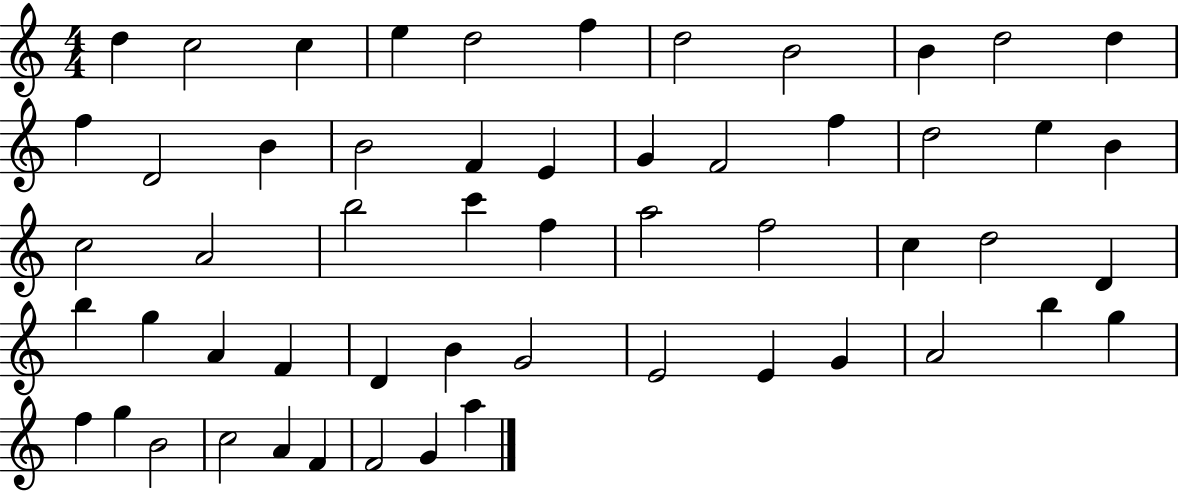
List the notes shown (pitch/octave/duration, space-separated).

D5/q C5/h C5/q E5/q D5/h F5/q D5/h B4/h B4/q D5/h D5/q F5/q D4/h B4/q B4/h F4/q E4/q G4/q F4/h F5/q D5/h E5/q B4/q C5/h A4/h B5/h C6/q F5/q A5/h F5/h C5/q D5/h D4/q B5/q G5/q A4/q F4/q D4/q B4/q G4/h E4/h E4/q G4/q A4/h B5/q G5/q F5/q G5/q B4/h C5/h A4/q F4/q F4/h G4/q A5/q